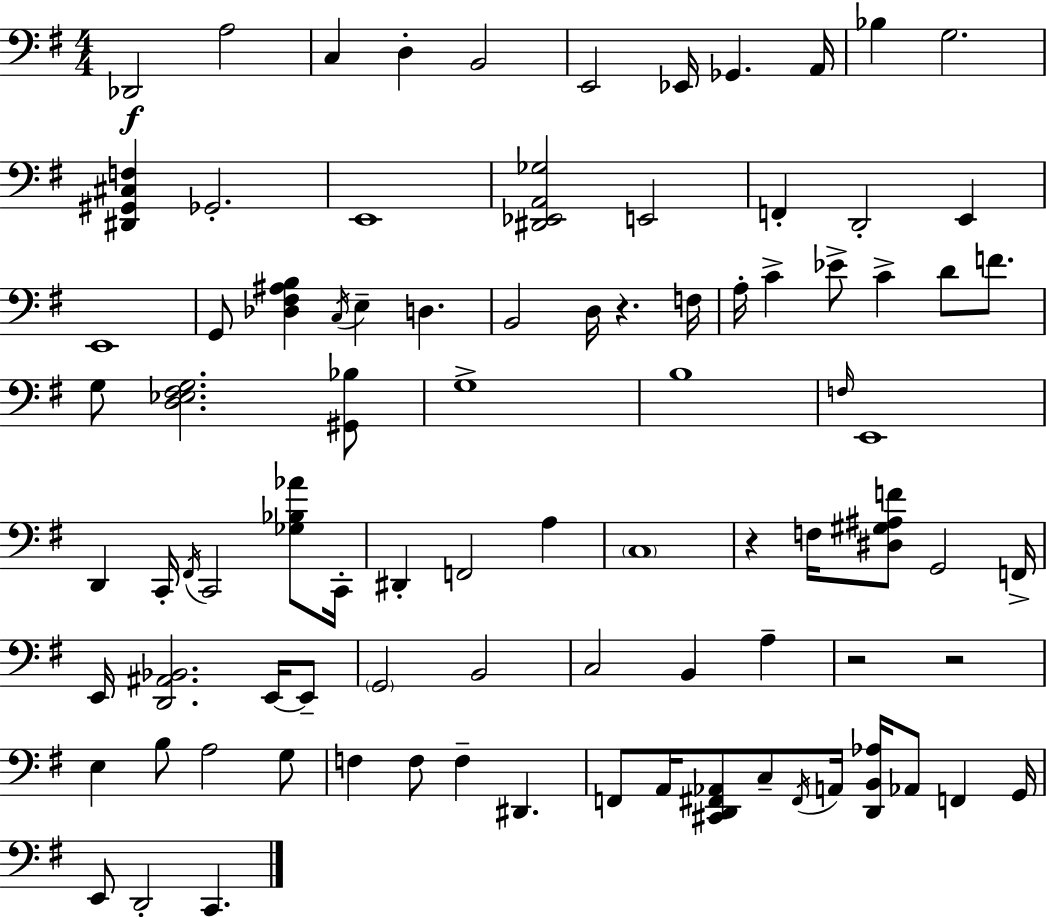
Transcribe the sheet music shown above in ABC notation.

X:1
T:
M:4/4
L:1/8
K:G clef=bass
!f!_D,,4 A,4 | C,2 .D,2 B,,4 | E,,4 _E,,/2 _G,,3 A,,/2 | _B,2 G,6 |
[^D,,^G,,^C,=F,]2 ._G,,6 | E,,8 | [^D,,_E,,A,,_G,]4 =E,,4 | .=F,,2 .D,,4 E,,2 |
E,,8 | G,, [_D,F,^A,B,]2 {/C,/2} !tenuto!E,2 =D,3 | B,,4 D,/2 z3 =F,/2 | .A,/2 !accent!C2 !accent!_E !accent!C2 D =F3/2 |
G, [D,_E,F,G,]6 [^G,,_B,] | !accent!G,8 | B,8 | {=F,/2} E,,8 |
D,,2 .C,,/2 {/F,,/2} C,,4 [_G,_B,_A] .C,,/2 | .^D,,2 =F,,4 A,2 | C,8 | z2 =F,/2 [^D,^G,^A,=F] =G,,4 !accent!=F,,/2 |
E,,/2 [D,,^A,,_B,,]6 E,,/2- !tenuto!E,, | G,,4 B,,4 | C,4 B,,2 !tenuto!A,2 | z4 z4 |
E,2 B, A,4 G, | =F,2 =F, !tenuto!=F,2 ^D,,3 | =F,, A,,/2 [^C,,D,,^F,,_A,,] !tenuto!=C, {/^F,,/2} =A,,/2 [D,,B,,_A,]/2 _A,, =F,,2 G,,/2 | E,, .D,,4 C,,3 |]